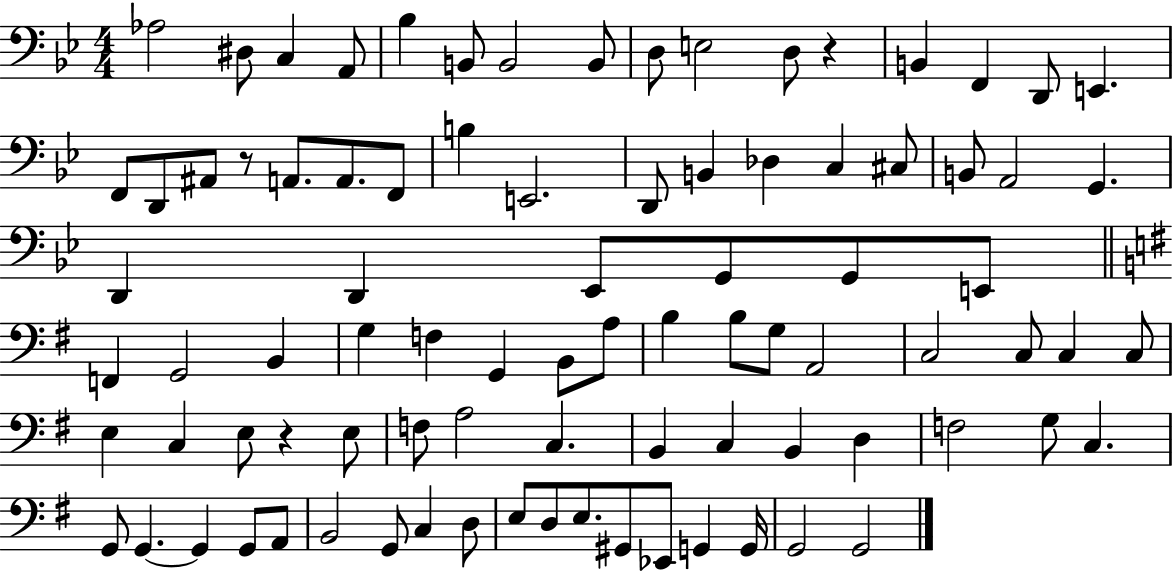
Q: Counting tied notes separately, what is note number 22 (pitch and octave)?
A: B3